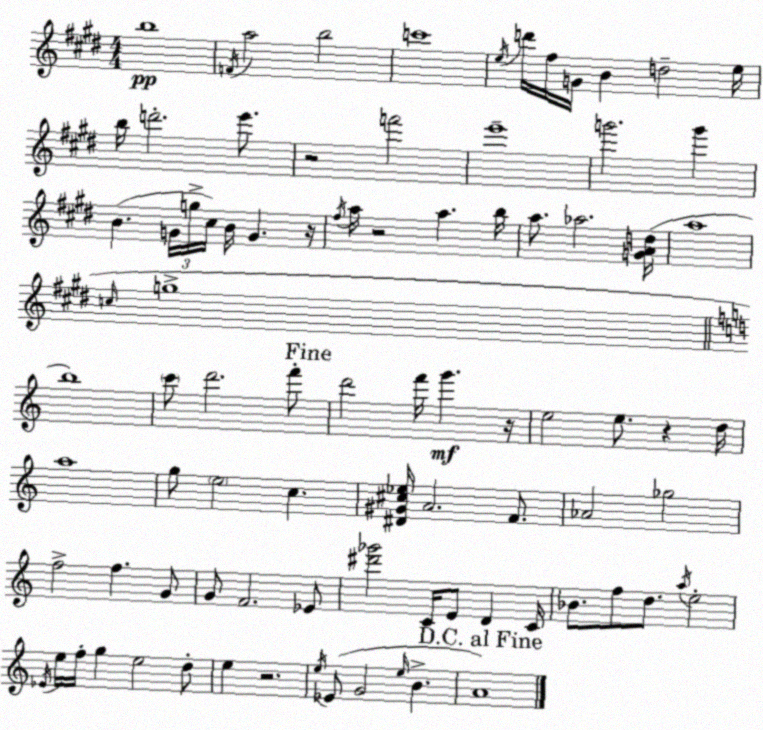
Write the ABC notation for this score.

X:1
T:
M:4/4
L:1/8
K:E
!pp!b8 | {/=F/2} a4 b4 | =c'8 | {/e/2} =d'/2 f/2 =G/2 B2 !tenuto!=d4 e/2 |
b/2 .=d'6 e'3/2 | z4 =f'4 | !tenuto!e'8 | =g'6 =g'2 |
(B3 (3=G/2 !accent!=g/2 c/2) B/2 =G3 z/2 | {/f/2} a/2 z4 a3 b/2 | a3/2 _a6 ([=G=A=d]/2 | a8 |
{=c/2} !accent!=g8 ||
K:Am
b8) | c' d'6 .f' "^Fine"| d'4 f'/2 !mf!g'3 z/2 | e4 e3/2 z2 d/2 |
a8 | g e4 c3 | [^D^G^c_e]/2 A6 F3/2 | _A4 _g4 |
!accent!f4 f3 G | G F6 _E | [^d'_g']4 C/2 E =D2 C/2 | _B3/2 f d3/2 {/a/2} .e4 |
{/_E/2} =e/2 .f/2 g2 =e4 .d | e2 z6 | {/e/2} (_E G4 {=e/2} !accent!B3 | A8) "^D.C. al Fine"|]